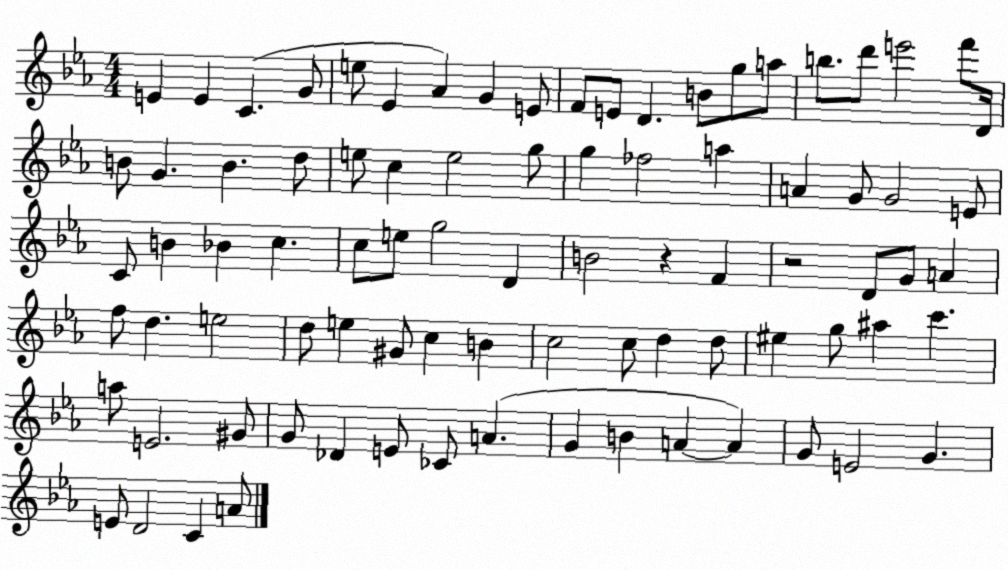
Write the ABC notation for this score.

X:1
T:
M:4/4
L:1/8
K:Eb
=E2 =E2 (C3 G | =e _E2 A2) G2 =E | F =E D3 =B g =a | =b3/2 d' =e'4 f' D/2 |
=B G3 =B3 d | =e c2 =e4 g | g2 _f4 =a2 | =A2 G G4 =E |
C =B2 _B2 c3 | c =e g4 D2 | =B4 z2 F2 | z4 D G =A2 |
f d3 =e4 | d =e2 ^G c2 =B2 | c4 c d2 d | ^e2 g ^a2 c'3 |
=a =E6 ^G | G _D2 =E _C (=A3 | G2 =B2 =A2- =A2) | G =E4 G3 |
=E D4 C2 =A |]